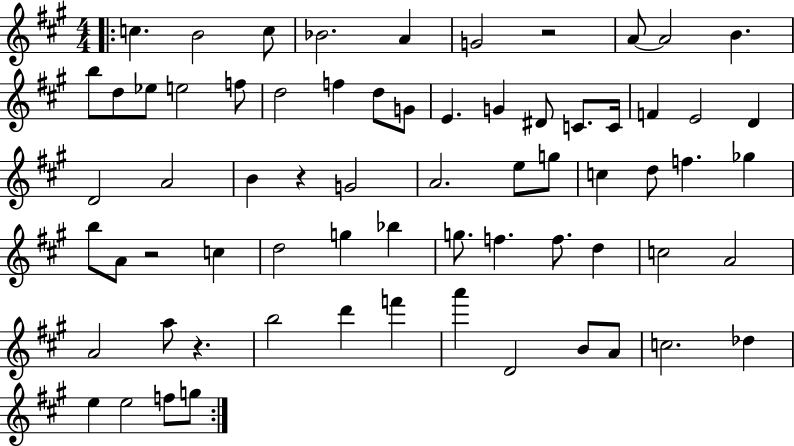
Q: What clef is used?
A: treble